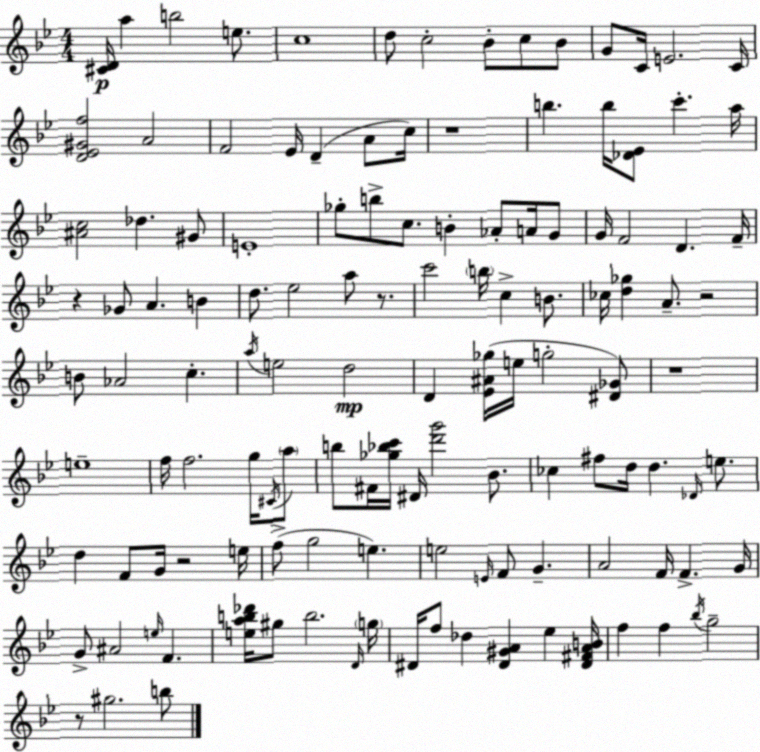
X:1
T:
M:4/4
L:1/8
K:Gm
!p![^CD]/2 a2 =b4 =e3/2 | c8 | d .c4 .B c B | G C/2 =E6 C/2 |
[DE^Gf]4 A4 | F4 E/2 (!tenuto!D2 A c/2) | z8 | =b3 =b/2 [_DE] .c'3 a/2 |
[^Ac]4 _d3 ^G | .=E8 | ._g !accent!=b c3/2 .=B2 ._A =A/2 =G | G/2 F4 D3 !tenuto!F/2 |
z2 _G A3 =B2 | d3/2 e4 a z3/2 | c'4 =b/2 !accent!c2 =B3/2 | _c/2 [d_g]2 !tenuto!A3/2 z4 |
=B _A4 .c3 | {/a/2} =e4 !mp!d4 | D2 ([E^A_g]/2 =e/2 .=g4 [^D_G]) | z8 |
!tenuto!=e8 | f/2 f6 g/2 {/^C/2} a | =b ^F/2 [_g_bc']/2 ^D/2 [=d'=g']4 _B3/2 | _c2 ^f d/2 d3 {_D/2} =e3/2 |
d2 F G/2 z4 =e/2 | (!accent!f g4 =e3) | =e4 {=E/2} F !tenuto!G3 | A4 F/2 !accent!F3 G/2 |
!accent!G ^A4 {=e/2} F3 | [=ea=b_d']/2 ^g =b6 {=D/2} =g/2 | ^D/2 f _d2 [^D^GA]2 e2 [^D^FA=B]/2 | f2 f2 {/b/2} !tenuto!g4 |
z ^g6 =b |]